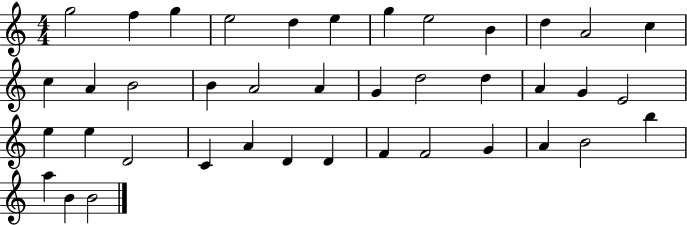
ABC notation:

X:1
T:
M:4/4
L:1/8
K:C
g4 f2 g2 | e4 d2 e2 | g2 e4 B2 | d2 A4 c2 |
c2 A2 B4 | B2 A4 A2 | G2 d4 d2 | A2 G2 E4 |
e2 e2 D4 | C2 A2 D2 D2 | F2 F4 G2 | A2 B4 b2 |
a2 B2 B4 |]